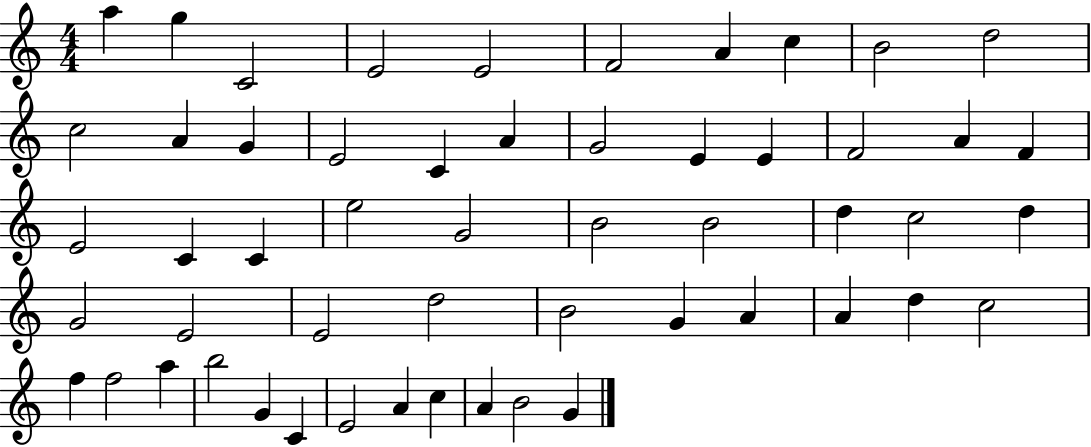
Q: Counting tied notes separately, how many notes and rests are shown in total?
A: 54